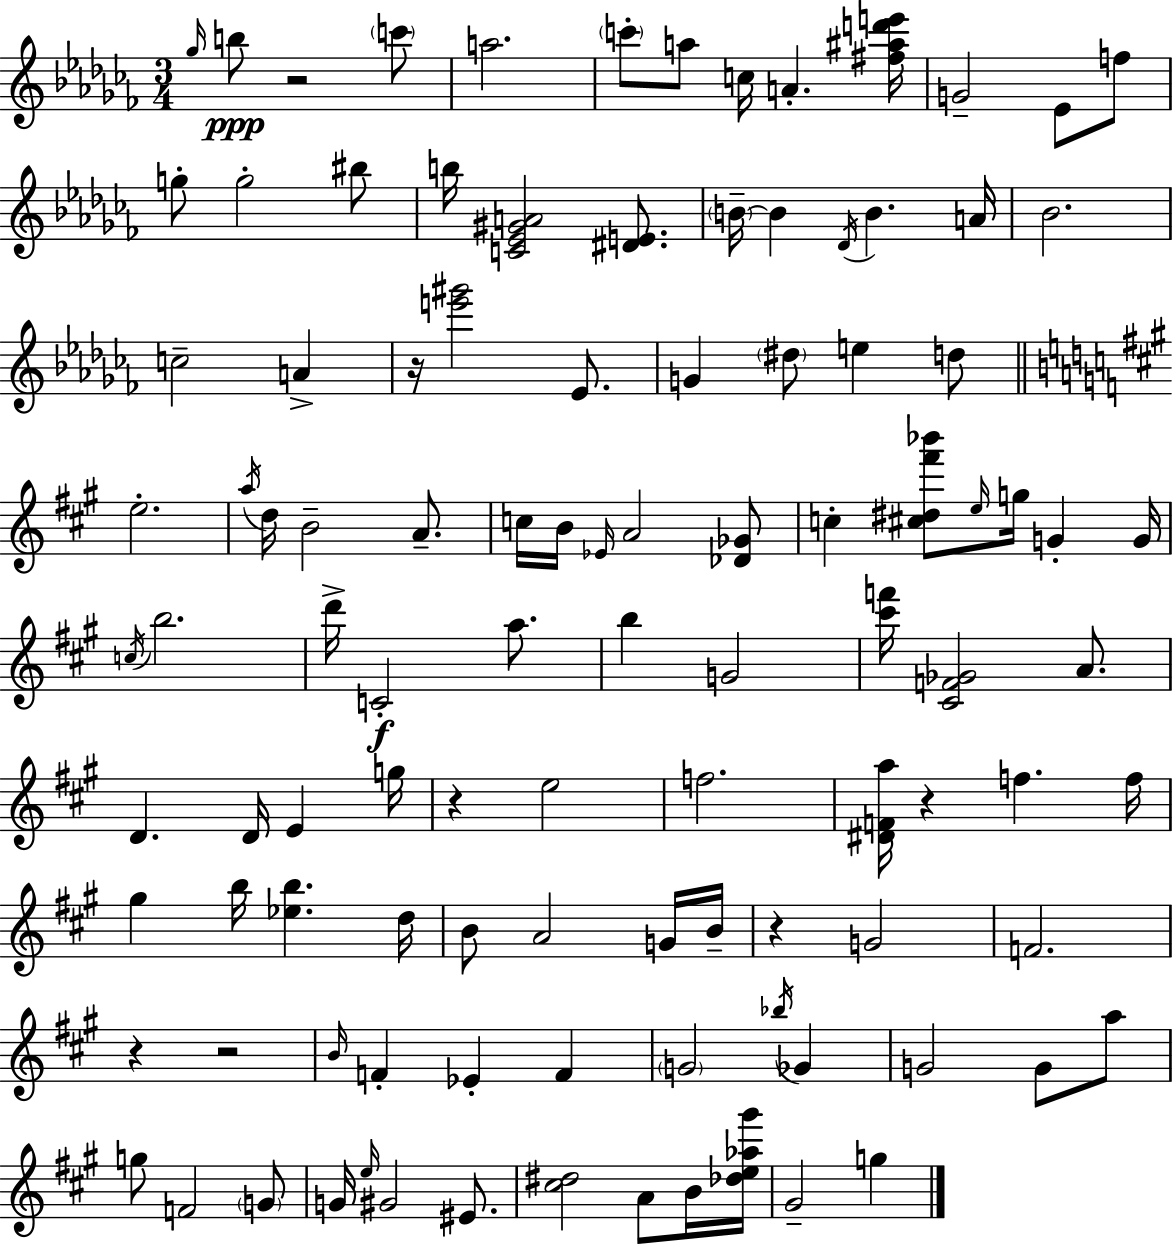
{
  \clef treble
  \numericTimeSignature
  \time 3/4
  \key aes \minor
  \grace { ges''16 }\ppp b''8 r2 \parenthesize c'''8 | a''2. | \parenthesize c'''8-. a''8 c''16 a'4.-. <fis'' ais'' d''' e'''>16 | g'2-- ees'8 f''8 | \break g''8-. g''2-. bis''8 | b''16 <c' ees' gis' a'>2 <dis' e'>8. | \parenthesize b'16--~ b'4 \acciaccatura { des'16 } b'4. a'16 | bes'2. | \break c''2-- a'4-> | r16 <e''' gis'''>2 ees'8. | g'4 \parenthesize dis''8 e''4 d''8 | \bar "||" \break \key a \major e''2.-. | \acciaccatura { a''16 } d''16 b'2-- a'8.-- | c''16 b'16 \grace { ees'16 } a'2 <des' ges'>8 | c''4-. <cis'' dis'' fis''' bes'''>8 \grace { e''16 } g''16 g'4-. g'16 | \break \acciaccatura { c''16 } b''2. | d'''16-> c'2-.\f a''8. | b''4 g'2 | <cis''' f'''>16 <cis' f' ges'>2 a'8. | \break d'4. d'16 e'4 g''16 | r4 e''2 | f''2. | <dis' f' a''>16 r4 f''4. f''16 | \break gis''4 b''16 <ees'' b''>4. d''16 | b'8 a'2 g'16 b'16-- | r4 g'2 | f'2. | \break r4 r2 | \grace { b'16 } f'4-. ees'4-. f'4 | \parenthesize g'2 \acciaccatura { bes''16 } ges'4 | g'2 g'8 a''8 | \break g''8 f'2 \parenthesize g'8 | g'16 \grace { e''16 } gis'2 eis'8. | <cis'' dis''>2 a'8 b'16 <des'' e'' aes'' gis'''>16 | gis'2-- g''4 | \break \bar "|."
}